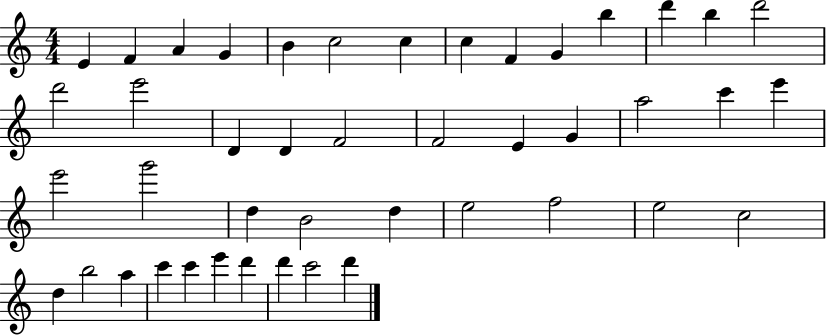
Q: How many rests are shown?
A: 0